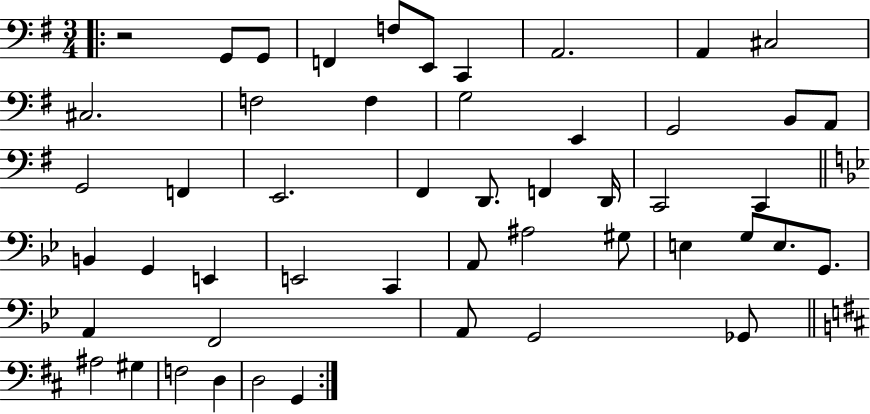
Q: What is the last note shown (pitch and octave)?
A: G2